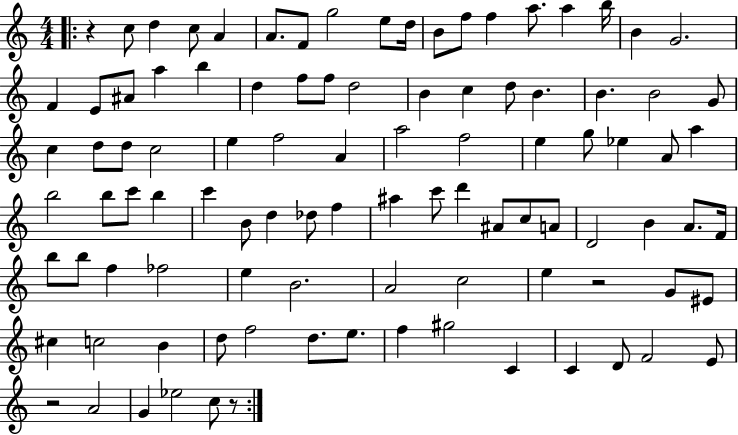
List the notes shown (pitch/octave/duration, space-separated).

R/q C5/e D5/q C5/e A4/q A4/e. F4/e G5/h E5/e D5/s B4/e F5/e F5/q A5/e. A5/q B5/s B4/q G4/h. F4/q E4/e A#4/e A5/q B5/q D5/q F5/e F5/e D5/h B4/q C5/q D5/e B4/q. B4/q. B4/h G4/e C5/q D5/e D5/e C5/h E5/q F5/h A4/q A5/h F5/h E5/q G5/e Eb5/q A4/e A5/q B5/h B5/e C6/e B5/q C6/q B4/e D5/q Db5/e F5/q A#5/q C6/e D6/q A#4/e C5/e A4/e D4/h B4/q A4/e. F4/s B5/e B5/e F5/q Fb5/h E5/q B4/h. A4/h C5/h E5/q R/h G4/e E#4/e C#5/q C5/h B4/q D5/e F5/h D5/e. E5/e. F5/q G#5/h C4/q C4/q D4/e F4/h E4/e R/h A4/h G4/q Eb5/h C5/e R/e